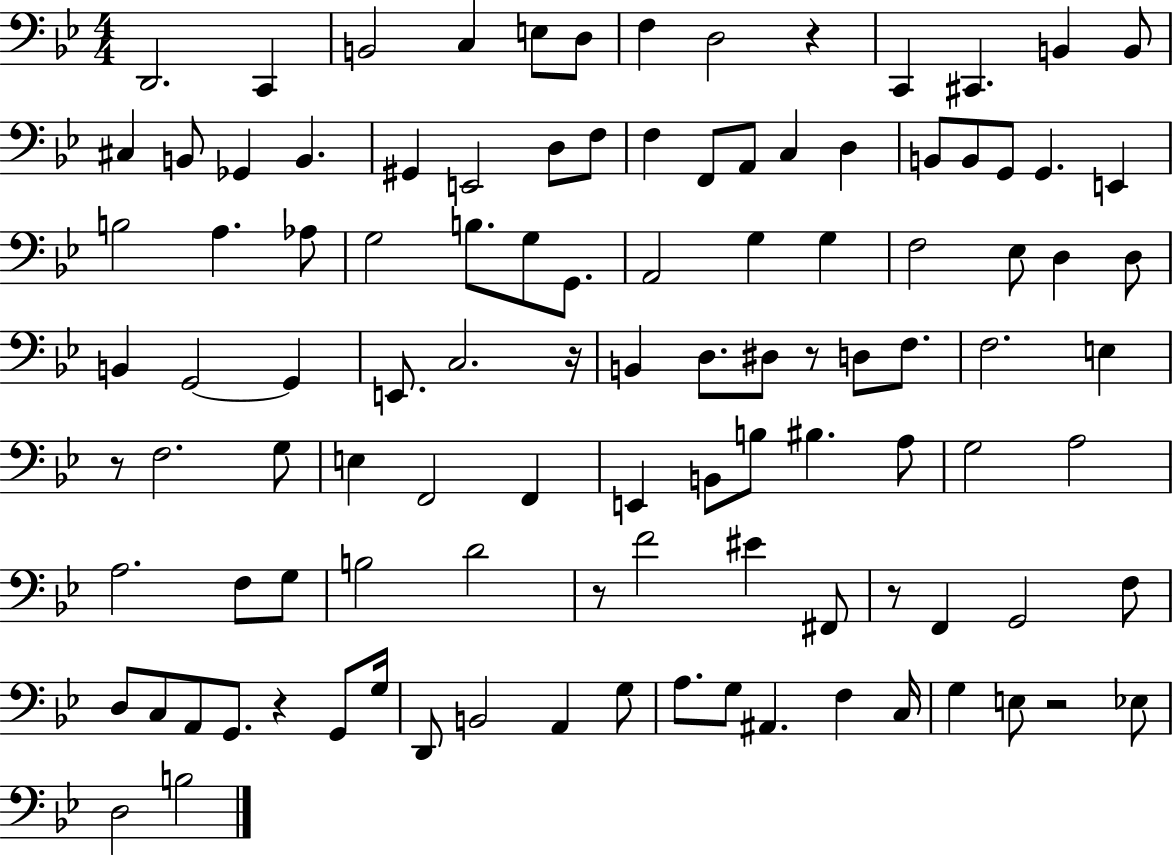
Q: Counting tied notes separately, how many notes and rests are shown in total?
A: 107